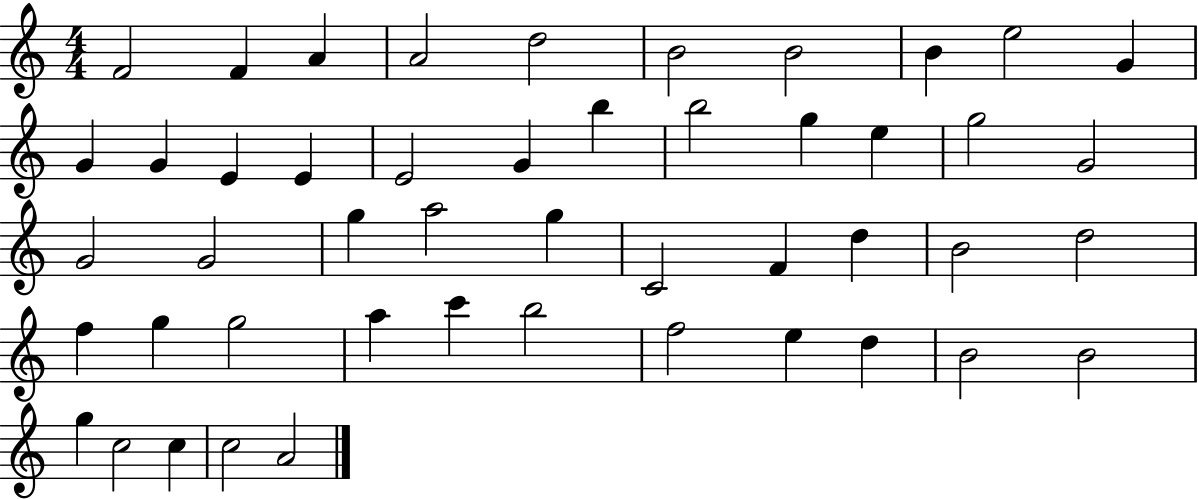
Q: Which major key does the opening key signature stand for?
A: C major